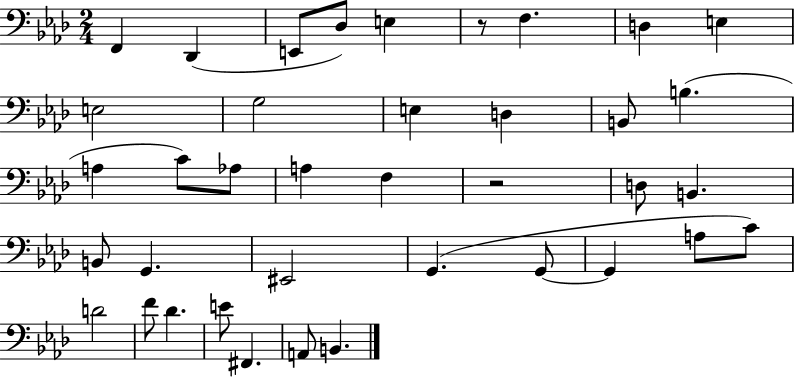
F2/q Db2/q E2/e Db3/e E3/q R/e F3/q. D3/q E3/q E3/h G3/h E3/q D3/q B2/e B3/q. A3/q C4/e Ab3/e A3/q F3/q R/h D3/e B2/q. B2/e G2/q. E#2/h G2/q. G2/e G2/q A3/e C4/e D4/h F4/e Db4/q. E4/e F#2/q. A2/e B2/q.